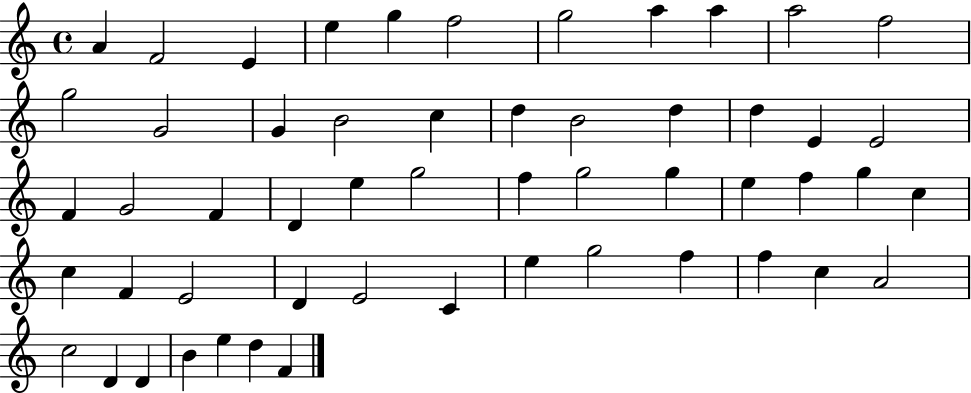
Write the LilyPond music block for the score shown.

{
  \clef treble
  \time 4/4
  \defaultTimeSignature
  \key c \major
  a'4 f'2 e'4 | e''4 g''4 f''2 | g''2 a''4 a''4 | a''2 f''2 | \break g''2 g'2 | g'4 b'2 c''4 | d''4 b'2 d''4 | d''4 e'4 e'2 | \break f'4 g'2 f'4 | d'4 e''4 g''2 | f''4 g''2 g''4 | e''4 f''4 g''4 c''4 | \break c''4 f'4 e'2 | d'4 e'2 c'4 | e''4 g''2 f''4 | f''4 c''4 a'2 | \break c''2 d'4 d'4 | b'4 e''4 d''4 f'4 | \bar "|."
}